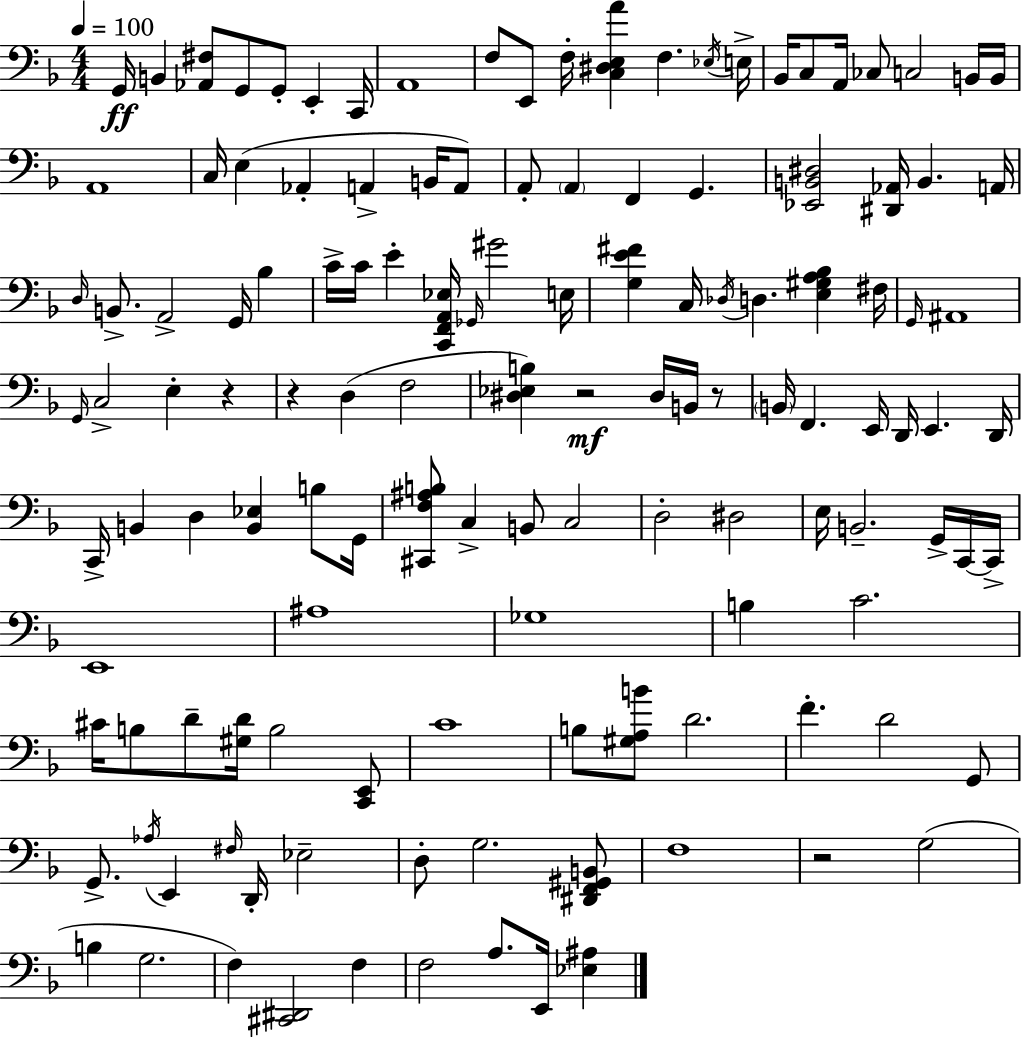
G2/s B2/q [Ab2,F#3]/e G2/e G2/e E2/q C2/s A2/w F3/e E2/e F3/s [C3,D#3,E3,A4]/q F3/q. {Eb3/s} E3/s Bb2/s C3/e A2/s Cb3/e C3/h B2/s B2/s A2/w C3/s E3/q Ab2/q A2/q B2/s A2/e A2/e A2/q F2/q G2/q. [Eb2,B2,D#3]/h [D#2,Ab2]/s B2/q. A2/s {D3/s} B2/e. A2/h G2/s Bb3/q C4/s C4/s E4/q [C2,F2,A2,Eb3]/s {Gb2/s} G#4/h E3/s [G3,E4,F#4]/q C3/s {Db3/s} D3/q. [E3,G#3,A3,Bb3]/q F#3/s {G2/s} A#2/w {G2/s} C3/h E3/q R/q R/q D3/q F3/h [D#3,Eb3,B3]/q R/h D#3/s B2/s R/e B2/s F2/q. E2/s D2/s E2/q. D2/s C2/s B2/q D3/q [B2,Eb3]/q B3/e G2/s [C#2,F3,A#3,B3]/e C3/q B2/e C3/h D3/h D#3/h E3/s B2/h. G2/s C2/s C2/s E2/w A#3/w Gb3/w B3/q C4/h. C#4/s B3/e D4/e [G#3,D4]/s B3/h [C2,E2]/e C4/w B3/e [G#3,A3,B4]/e D4/h. F4/q. D4/h G2/e G2/e. {Ab3/s} E2/q {F#3/s} D2/s Eb3/h D3/e G3/h. [D#2,F2,G#2,B2]/e F3/w R/h G3/h B3/q G3/h. F3/q [C#2,D#2]/h F3/q F3/h A3/e. E2/s [Eb3,A#3]/q